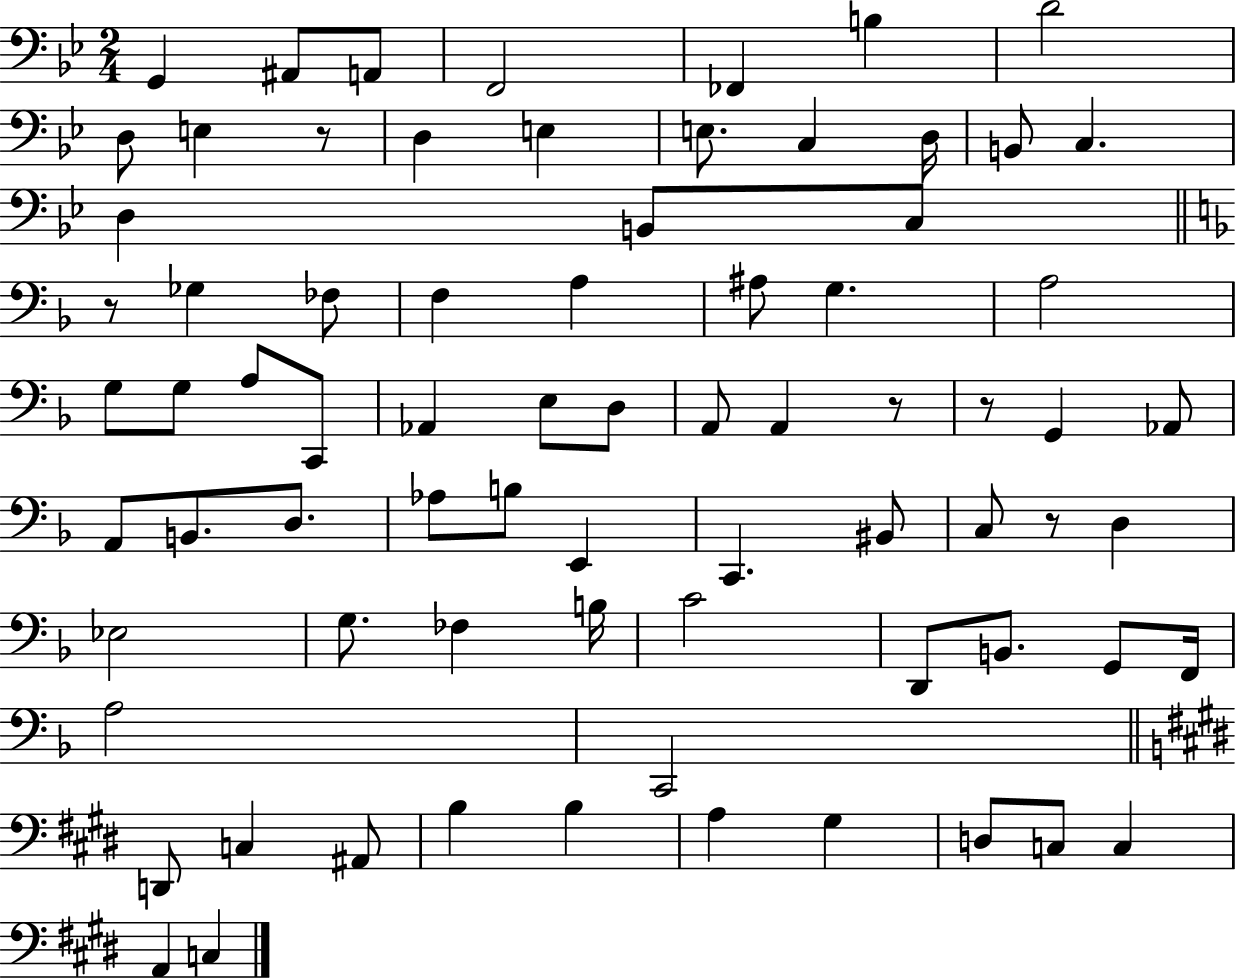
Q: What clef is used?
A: bass